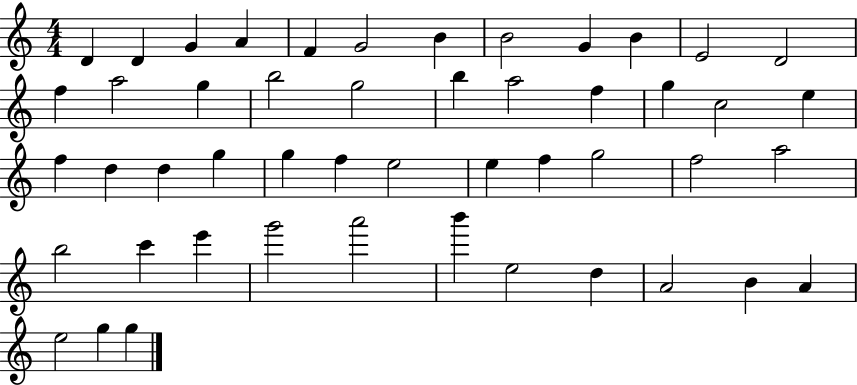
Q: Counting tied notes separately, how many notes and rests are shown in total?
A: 49